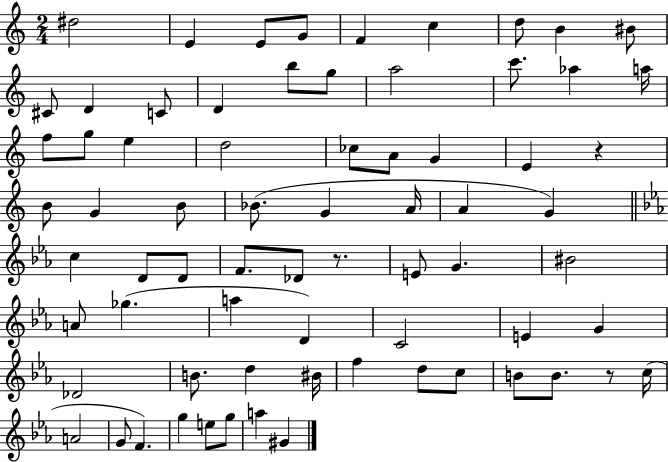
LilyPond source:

{
  \clef treble
  \numericTimeSignature
  \time 2/4
  \key c \major
  dis''2 | e'4 e'8 g'8 | f'4 c''4 | d''8 b'4 bis'8 | \break cis'8 d'4 c'8 | d'4 b''8 g''8 | a''2 | c'''8. aes''4 a''16 | \break f''8 g''8 e''4 | d''2 | ces''8 a'8 g'4 | e'4 r4 | \break b'8 g'4 b'8 | bes'8.( g'4 a'16 | a'4 g'4) | \bar "||" \break \key ees \major c''4 d'8 d'8 | f'8. des'8 r8. | e'8 g'4. | bis'2 | \break a'8 ges''4.( | a''4 d'4) | c'2 | e'4 g'4 | \break des'2 | b'8. d''4 bis'16 | f''4 d''8 c''8 | b'8 b'8. r8 c''16( | \break a'2 | g'8 f'4.) | g''4 e''8 g''8 | a''4 gis'4 | \break \bar "|."
}